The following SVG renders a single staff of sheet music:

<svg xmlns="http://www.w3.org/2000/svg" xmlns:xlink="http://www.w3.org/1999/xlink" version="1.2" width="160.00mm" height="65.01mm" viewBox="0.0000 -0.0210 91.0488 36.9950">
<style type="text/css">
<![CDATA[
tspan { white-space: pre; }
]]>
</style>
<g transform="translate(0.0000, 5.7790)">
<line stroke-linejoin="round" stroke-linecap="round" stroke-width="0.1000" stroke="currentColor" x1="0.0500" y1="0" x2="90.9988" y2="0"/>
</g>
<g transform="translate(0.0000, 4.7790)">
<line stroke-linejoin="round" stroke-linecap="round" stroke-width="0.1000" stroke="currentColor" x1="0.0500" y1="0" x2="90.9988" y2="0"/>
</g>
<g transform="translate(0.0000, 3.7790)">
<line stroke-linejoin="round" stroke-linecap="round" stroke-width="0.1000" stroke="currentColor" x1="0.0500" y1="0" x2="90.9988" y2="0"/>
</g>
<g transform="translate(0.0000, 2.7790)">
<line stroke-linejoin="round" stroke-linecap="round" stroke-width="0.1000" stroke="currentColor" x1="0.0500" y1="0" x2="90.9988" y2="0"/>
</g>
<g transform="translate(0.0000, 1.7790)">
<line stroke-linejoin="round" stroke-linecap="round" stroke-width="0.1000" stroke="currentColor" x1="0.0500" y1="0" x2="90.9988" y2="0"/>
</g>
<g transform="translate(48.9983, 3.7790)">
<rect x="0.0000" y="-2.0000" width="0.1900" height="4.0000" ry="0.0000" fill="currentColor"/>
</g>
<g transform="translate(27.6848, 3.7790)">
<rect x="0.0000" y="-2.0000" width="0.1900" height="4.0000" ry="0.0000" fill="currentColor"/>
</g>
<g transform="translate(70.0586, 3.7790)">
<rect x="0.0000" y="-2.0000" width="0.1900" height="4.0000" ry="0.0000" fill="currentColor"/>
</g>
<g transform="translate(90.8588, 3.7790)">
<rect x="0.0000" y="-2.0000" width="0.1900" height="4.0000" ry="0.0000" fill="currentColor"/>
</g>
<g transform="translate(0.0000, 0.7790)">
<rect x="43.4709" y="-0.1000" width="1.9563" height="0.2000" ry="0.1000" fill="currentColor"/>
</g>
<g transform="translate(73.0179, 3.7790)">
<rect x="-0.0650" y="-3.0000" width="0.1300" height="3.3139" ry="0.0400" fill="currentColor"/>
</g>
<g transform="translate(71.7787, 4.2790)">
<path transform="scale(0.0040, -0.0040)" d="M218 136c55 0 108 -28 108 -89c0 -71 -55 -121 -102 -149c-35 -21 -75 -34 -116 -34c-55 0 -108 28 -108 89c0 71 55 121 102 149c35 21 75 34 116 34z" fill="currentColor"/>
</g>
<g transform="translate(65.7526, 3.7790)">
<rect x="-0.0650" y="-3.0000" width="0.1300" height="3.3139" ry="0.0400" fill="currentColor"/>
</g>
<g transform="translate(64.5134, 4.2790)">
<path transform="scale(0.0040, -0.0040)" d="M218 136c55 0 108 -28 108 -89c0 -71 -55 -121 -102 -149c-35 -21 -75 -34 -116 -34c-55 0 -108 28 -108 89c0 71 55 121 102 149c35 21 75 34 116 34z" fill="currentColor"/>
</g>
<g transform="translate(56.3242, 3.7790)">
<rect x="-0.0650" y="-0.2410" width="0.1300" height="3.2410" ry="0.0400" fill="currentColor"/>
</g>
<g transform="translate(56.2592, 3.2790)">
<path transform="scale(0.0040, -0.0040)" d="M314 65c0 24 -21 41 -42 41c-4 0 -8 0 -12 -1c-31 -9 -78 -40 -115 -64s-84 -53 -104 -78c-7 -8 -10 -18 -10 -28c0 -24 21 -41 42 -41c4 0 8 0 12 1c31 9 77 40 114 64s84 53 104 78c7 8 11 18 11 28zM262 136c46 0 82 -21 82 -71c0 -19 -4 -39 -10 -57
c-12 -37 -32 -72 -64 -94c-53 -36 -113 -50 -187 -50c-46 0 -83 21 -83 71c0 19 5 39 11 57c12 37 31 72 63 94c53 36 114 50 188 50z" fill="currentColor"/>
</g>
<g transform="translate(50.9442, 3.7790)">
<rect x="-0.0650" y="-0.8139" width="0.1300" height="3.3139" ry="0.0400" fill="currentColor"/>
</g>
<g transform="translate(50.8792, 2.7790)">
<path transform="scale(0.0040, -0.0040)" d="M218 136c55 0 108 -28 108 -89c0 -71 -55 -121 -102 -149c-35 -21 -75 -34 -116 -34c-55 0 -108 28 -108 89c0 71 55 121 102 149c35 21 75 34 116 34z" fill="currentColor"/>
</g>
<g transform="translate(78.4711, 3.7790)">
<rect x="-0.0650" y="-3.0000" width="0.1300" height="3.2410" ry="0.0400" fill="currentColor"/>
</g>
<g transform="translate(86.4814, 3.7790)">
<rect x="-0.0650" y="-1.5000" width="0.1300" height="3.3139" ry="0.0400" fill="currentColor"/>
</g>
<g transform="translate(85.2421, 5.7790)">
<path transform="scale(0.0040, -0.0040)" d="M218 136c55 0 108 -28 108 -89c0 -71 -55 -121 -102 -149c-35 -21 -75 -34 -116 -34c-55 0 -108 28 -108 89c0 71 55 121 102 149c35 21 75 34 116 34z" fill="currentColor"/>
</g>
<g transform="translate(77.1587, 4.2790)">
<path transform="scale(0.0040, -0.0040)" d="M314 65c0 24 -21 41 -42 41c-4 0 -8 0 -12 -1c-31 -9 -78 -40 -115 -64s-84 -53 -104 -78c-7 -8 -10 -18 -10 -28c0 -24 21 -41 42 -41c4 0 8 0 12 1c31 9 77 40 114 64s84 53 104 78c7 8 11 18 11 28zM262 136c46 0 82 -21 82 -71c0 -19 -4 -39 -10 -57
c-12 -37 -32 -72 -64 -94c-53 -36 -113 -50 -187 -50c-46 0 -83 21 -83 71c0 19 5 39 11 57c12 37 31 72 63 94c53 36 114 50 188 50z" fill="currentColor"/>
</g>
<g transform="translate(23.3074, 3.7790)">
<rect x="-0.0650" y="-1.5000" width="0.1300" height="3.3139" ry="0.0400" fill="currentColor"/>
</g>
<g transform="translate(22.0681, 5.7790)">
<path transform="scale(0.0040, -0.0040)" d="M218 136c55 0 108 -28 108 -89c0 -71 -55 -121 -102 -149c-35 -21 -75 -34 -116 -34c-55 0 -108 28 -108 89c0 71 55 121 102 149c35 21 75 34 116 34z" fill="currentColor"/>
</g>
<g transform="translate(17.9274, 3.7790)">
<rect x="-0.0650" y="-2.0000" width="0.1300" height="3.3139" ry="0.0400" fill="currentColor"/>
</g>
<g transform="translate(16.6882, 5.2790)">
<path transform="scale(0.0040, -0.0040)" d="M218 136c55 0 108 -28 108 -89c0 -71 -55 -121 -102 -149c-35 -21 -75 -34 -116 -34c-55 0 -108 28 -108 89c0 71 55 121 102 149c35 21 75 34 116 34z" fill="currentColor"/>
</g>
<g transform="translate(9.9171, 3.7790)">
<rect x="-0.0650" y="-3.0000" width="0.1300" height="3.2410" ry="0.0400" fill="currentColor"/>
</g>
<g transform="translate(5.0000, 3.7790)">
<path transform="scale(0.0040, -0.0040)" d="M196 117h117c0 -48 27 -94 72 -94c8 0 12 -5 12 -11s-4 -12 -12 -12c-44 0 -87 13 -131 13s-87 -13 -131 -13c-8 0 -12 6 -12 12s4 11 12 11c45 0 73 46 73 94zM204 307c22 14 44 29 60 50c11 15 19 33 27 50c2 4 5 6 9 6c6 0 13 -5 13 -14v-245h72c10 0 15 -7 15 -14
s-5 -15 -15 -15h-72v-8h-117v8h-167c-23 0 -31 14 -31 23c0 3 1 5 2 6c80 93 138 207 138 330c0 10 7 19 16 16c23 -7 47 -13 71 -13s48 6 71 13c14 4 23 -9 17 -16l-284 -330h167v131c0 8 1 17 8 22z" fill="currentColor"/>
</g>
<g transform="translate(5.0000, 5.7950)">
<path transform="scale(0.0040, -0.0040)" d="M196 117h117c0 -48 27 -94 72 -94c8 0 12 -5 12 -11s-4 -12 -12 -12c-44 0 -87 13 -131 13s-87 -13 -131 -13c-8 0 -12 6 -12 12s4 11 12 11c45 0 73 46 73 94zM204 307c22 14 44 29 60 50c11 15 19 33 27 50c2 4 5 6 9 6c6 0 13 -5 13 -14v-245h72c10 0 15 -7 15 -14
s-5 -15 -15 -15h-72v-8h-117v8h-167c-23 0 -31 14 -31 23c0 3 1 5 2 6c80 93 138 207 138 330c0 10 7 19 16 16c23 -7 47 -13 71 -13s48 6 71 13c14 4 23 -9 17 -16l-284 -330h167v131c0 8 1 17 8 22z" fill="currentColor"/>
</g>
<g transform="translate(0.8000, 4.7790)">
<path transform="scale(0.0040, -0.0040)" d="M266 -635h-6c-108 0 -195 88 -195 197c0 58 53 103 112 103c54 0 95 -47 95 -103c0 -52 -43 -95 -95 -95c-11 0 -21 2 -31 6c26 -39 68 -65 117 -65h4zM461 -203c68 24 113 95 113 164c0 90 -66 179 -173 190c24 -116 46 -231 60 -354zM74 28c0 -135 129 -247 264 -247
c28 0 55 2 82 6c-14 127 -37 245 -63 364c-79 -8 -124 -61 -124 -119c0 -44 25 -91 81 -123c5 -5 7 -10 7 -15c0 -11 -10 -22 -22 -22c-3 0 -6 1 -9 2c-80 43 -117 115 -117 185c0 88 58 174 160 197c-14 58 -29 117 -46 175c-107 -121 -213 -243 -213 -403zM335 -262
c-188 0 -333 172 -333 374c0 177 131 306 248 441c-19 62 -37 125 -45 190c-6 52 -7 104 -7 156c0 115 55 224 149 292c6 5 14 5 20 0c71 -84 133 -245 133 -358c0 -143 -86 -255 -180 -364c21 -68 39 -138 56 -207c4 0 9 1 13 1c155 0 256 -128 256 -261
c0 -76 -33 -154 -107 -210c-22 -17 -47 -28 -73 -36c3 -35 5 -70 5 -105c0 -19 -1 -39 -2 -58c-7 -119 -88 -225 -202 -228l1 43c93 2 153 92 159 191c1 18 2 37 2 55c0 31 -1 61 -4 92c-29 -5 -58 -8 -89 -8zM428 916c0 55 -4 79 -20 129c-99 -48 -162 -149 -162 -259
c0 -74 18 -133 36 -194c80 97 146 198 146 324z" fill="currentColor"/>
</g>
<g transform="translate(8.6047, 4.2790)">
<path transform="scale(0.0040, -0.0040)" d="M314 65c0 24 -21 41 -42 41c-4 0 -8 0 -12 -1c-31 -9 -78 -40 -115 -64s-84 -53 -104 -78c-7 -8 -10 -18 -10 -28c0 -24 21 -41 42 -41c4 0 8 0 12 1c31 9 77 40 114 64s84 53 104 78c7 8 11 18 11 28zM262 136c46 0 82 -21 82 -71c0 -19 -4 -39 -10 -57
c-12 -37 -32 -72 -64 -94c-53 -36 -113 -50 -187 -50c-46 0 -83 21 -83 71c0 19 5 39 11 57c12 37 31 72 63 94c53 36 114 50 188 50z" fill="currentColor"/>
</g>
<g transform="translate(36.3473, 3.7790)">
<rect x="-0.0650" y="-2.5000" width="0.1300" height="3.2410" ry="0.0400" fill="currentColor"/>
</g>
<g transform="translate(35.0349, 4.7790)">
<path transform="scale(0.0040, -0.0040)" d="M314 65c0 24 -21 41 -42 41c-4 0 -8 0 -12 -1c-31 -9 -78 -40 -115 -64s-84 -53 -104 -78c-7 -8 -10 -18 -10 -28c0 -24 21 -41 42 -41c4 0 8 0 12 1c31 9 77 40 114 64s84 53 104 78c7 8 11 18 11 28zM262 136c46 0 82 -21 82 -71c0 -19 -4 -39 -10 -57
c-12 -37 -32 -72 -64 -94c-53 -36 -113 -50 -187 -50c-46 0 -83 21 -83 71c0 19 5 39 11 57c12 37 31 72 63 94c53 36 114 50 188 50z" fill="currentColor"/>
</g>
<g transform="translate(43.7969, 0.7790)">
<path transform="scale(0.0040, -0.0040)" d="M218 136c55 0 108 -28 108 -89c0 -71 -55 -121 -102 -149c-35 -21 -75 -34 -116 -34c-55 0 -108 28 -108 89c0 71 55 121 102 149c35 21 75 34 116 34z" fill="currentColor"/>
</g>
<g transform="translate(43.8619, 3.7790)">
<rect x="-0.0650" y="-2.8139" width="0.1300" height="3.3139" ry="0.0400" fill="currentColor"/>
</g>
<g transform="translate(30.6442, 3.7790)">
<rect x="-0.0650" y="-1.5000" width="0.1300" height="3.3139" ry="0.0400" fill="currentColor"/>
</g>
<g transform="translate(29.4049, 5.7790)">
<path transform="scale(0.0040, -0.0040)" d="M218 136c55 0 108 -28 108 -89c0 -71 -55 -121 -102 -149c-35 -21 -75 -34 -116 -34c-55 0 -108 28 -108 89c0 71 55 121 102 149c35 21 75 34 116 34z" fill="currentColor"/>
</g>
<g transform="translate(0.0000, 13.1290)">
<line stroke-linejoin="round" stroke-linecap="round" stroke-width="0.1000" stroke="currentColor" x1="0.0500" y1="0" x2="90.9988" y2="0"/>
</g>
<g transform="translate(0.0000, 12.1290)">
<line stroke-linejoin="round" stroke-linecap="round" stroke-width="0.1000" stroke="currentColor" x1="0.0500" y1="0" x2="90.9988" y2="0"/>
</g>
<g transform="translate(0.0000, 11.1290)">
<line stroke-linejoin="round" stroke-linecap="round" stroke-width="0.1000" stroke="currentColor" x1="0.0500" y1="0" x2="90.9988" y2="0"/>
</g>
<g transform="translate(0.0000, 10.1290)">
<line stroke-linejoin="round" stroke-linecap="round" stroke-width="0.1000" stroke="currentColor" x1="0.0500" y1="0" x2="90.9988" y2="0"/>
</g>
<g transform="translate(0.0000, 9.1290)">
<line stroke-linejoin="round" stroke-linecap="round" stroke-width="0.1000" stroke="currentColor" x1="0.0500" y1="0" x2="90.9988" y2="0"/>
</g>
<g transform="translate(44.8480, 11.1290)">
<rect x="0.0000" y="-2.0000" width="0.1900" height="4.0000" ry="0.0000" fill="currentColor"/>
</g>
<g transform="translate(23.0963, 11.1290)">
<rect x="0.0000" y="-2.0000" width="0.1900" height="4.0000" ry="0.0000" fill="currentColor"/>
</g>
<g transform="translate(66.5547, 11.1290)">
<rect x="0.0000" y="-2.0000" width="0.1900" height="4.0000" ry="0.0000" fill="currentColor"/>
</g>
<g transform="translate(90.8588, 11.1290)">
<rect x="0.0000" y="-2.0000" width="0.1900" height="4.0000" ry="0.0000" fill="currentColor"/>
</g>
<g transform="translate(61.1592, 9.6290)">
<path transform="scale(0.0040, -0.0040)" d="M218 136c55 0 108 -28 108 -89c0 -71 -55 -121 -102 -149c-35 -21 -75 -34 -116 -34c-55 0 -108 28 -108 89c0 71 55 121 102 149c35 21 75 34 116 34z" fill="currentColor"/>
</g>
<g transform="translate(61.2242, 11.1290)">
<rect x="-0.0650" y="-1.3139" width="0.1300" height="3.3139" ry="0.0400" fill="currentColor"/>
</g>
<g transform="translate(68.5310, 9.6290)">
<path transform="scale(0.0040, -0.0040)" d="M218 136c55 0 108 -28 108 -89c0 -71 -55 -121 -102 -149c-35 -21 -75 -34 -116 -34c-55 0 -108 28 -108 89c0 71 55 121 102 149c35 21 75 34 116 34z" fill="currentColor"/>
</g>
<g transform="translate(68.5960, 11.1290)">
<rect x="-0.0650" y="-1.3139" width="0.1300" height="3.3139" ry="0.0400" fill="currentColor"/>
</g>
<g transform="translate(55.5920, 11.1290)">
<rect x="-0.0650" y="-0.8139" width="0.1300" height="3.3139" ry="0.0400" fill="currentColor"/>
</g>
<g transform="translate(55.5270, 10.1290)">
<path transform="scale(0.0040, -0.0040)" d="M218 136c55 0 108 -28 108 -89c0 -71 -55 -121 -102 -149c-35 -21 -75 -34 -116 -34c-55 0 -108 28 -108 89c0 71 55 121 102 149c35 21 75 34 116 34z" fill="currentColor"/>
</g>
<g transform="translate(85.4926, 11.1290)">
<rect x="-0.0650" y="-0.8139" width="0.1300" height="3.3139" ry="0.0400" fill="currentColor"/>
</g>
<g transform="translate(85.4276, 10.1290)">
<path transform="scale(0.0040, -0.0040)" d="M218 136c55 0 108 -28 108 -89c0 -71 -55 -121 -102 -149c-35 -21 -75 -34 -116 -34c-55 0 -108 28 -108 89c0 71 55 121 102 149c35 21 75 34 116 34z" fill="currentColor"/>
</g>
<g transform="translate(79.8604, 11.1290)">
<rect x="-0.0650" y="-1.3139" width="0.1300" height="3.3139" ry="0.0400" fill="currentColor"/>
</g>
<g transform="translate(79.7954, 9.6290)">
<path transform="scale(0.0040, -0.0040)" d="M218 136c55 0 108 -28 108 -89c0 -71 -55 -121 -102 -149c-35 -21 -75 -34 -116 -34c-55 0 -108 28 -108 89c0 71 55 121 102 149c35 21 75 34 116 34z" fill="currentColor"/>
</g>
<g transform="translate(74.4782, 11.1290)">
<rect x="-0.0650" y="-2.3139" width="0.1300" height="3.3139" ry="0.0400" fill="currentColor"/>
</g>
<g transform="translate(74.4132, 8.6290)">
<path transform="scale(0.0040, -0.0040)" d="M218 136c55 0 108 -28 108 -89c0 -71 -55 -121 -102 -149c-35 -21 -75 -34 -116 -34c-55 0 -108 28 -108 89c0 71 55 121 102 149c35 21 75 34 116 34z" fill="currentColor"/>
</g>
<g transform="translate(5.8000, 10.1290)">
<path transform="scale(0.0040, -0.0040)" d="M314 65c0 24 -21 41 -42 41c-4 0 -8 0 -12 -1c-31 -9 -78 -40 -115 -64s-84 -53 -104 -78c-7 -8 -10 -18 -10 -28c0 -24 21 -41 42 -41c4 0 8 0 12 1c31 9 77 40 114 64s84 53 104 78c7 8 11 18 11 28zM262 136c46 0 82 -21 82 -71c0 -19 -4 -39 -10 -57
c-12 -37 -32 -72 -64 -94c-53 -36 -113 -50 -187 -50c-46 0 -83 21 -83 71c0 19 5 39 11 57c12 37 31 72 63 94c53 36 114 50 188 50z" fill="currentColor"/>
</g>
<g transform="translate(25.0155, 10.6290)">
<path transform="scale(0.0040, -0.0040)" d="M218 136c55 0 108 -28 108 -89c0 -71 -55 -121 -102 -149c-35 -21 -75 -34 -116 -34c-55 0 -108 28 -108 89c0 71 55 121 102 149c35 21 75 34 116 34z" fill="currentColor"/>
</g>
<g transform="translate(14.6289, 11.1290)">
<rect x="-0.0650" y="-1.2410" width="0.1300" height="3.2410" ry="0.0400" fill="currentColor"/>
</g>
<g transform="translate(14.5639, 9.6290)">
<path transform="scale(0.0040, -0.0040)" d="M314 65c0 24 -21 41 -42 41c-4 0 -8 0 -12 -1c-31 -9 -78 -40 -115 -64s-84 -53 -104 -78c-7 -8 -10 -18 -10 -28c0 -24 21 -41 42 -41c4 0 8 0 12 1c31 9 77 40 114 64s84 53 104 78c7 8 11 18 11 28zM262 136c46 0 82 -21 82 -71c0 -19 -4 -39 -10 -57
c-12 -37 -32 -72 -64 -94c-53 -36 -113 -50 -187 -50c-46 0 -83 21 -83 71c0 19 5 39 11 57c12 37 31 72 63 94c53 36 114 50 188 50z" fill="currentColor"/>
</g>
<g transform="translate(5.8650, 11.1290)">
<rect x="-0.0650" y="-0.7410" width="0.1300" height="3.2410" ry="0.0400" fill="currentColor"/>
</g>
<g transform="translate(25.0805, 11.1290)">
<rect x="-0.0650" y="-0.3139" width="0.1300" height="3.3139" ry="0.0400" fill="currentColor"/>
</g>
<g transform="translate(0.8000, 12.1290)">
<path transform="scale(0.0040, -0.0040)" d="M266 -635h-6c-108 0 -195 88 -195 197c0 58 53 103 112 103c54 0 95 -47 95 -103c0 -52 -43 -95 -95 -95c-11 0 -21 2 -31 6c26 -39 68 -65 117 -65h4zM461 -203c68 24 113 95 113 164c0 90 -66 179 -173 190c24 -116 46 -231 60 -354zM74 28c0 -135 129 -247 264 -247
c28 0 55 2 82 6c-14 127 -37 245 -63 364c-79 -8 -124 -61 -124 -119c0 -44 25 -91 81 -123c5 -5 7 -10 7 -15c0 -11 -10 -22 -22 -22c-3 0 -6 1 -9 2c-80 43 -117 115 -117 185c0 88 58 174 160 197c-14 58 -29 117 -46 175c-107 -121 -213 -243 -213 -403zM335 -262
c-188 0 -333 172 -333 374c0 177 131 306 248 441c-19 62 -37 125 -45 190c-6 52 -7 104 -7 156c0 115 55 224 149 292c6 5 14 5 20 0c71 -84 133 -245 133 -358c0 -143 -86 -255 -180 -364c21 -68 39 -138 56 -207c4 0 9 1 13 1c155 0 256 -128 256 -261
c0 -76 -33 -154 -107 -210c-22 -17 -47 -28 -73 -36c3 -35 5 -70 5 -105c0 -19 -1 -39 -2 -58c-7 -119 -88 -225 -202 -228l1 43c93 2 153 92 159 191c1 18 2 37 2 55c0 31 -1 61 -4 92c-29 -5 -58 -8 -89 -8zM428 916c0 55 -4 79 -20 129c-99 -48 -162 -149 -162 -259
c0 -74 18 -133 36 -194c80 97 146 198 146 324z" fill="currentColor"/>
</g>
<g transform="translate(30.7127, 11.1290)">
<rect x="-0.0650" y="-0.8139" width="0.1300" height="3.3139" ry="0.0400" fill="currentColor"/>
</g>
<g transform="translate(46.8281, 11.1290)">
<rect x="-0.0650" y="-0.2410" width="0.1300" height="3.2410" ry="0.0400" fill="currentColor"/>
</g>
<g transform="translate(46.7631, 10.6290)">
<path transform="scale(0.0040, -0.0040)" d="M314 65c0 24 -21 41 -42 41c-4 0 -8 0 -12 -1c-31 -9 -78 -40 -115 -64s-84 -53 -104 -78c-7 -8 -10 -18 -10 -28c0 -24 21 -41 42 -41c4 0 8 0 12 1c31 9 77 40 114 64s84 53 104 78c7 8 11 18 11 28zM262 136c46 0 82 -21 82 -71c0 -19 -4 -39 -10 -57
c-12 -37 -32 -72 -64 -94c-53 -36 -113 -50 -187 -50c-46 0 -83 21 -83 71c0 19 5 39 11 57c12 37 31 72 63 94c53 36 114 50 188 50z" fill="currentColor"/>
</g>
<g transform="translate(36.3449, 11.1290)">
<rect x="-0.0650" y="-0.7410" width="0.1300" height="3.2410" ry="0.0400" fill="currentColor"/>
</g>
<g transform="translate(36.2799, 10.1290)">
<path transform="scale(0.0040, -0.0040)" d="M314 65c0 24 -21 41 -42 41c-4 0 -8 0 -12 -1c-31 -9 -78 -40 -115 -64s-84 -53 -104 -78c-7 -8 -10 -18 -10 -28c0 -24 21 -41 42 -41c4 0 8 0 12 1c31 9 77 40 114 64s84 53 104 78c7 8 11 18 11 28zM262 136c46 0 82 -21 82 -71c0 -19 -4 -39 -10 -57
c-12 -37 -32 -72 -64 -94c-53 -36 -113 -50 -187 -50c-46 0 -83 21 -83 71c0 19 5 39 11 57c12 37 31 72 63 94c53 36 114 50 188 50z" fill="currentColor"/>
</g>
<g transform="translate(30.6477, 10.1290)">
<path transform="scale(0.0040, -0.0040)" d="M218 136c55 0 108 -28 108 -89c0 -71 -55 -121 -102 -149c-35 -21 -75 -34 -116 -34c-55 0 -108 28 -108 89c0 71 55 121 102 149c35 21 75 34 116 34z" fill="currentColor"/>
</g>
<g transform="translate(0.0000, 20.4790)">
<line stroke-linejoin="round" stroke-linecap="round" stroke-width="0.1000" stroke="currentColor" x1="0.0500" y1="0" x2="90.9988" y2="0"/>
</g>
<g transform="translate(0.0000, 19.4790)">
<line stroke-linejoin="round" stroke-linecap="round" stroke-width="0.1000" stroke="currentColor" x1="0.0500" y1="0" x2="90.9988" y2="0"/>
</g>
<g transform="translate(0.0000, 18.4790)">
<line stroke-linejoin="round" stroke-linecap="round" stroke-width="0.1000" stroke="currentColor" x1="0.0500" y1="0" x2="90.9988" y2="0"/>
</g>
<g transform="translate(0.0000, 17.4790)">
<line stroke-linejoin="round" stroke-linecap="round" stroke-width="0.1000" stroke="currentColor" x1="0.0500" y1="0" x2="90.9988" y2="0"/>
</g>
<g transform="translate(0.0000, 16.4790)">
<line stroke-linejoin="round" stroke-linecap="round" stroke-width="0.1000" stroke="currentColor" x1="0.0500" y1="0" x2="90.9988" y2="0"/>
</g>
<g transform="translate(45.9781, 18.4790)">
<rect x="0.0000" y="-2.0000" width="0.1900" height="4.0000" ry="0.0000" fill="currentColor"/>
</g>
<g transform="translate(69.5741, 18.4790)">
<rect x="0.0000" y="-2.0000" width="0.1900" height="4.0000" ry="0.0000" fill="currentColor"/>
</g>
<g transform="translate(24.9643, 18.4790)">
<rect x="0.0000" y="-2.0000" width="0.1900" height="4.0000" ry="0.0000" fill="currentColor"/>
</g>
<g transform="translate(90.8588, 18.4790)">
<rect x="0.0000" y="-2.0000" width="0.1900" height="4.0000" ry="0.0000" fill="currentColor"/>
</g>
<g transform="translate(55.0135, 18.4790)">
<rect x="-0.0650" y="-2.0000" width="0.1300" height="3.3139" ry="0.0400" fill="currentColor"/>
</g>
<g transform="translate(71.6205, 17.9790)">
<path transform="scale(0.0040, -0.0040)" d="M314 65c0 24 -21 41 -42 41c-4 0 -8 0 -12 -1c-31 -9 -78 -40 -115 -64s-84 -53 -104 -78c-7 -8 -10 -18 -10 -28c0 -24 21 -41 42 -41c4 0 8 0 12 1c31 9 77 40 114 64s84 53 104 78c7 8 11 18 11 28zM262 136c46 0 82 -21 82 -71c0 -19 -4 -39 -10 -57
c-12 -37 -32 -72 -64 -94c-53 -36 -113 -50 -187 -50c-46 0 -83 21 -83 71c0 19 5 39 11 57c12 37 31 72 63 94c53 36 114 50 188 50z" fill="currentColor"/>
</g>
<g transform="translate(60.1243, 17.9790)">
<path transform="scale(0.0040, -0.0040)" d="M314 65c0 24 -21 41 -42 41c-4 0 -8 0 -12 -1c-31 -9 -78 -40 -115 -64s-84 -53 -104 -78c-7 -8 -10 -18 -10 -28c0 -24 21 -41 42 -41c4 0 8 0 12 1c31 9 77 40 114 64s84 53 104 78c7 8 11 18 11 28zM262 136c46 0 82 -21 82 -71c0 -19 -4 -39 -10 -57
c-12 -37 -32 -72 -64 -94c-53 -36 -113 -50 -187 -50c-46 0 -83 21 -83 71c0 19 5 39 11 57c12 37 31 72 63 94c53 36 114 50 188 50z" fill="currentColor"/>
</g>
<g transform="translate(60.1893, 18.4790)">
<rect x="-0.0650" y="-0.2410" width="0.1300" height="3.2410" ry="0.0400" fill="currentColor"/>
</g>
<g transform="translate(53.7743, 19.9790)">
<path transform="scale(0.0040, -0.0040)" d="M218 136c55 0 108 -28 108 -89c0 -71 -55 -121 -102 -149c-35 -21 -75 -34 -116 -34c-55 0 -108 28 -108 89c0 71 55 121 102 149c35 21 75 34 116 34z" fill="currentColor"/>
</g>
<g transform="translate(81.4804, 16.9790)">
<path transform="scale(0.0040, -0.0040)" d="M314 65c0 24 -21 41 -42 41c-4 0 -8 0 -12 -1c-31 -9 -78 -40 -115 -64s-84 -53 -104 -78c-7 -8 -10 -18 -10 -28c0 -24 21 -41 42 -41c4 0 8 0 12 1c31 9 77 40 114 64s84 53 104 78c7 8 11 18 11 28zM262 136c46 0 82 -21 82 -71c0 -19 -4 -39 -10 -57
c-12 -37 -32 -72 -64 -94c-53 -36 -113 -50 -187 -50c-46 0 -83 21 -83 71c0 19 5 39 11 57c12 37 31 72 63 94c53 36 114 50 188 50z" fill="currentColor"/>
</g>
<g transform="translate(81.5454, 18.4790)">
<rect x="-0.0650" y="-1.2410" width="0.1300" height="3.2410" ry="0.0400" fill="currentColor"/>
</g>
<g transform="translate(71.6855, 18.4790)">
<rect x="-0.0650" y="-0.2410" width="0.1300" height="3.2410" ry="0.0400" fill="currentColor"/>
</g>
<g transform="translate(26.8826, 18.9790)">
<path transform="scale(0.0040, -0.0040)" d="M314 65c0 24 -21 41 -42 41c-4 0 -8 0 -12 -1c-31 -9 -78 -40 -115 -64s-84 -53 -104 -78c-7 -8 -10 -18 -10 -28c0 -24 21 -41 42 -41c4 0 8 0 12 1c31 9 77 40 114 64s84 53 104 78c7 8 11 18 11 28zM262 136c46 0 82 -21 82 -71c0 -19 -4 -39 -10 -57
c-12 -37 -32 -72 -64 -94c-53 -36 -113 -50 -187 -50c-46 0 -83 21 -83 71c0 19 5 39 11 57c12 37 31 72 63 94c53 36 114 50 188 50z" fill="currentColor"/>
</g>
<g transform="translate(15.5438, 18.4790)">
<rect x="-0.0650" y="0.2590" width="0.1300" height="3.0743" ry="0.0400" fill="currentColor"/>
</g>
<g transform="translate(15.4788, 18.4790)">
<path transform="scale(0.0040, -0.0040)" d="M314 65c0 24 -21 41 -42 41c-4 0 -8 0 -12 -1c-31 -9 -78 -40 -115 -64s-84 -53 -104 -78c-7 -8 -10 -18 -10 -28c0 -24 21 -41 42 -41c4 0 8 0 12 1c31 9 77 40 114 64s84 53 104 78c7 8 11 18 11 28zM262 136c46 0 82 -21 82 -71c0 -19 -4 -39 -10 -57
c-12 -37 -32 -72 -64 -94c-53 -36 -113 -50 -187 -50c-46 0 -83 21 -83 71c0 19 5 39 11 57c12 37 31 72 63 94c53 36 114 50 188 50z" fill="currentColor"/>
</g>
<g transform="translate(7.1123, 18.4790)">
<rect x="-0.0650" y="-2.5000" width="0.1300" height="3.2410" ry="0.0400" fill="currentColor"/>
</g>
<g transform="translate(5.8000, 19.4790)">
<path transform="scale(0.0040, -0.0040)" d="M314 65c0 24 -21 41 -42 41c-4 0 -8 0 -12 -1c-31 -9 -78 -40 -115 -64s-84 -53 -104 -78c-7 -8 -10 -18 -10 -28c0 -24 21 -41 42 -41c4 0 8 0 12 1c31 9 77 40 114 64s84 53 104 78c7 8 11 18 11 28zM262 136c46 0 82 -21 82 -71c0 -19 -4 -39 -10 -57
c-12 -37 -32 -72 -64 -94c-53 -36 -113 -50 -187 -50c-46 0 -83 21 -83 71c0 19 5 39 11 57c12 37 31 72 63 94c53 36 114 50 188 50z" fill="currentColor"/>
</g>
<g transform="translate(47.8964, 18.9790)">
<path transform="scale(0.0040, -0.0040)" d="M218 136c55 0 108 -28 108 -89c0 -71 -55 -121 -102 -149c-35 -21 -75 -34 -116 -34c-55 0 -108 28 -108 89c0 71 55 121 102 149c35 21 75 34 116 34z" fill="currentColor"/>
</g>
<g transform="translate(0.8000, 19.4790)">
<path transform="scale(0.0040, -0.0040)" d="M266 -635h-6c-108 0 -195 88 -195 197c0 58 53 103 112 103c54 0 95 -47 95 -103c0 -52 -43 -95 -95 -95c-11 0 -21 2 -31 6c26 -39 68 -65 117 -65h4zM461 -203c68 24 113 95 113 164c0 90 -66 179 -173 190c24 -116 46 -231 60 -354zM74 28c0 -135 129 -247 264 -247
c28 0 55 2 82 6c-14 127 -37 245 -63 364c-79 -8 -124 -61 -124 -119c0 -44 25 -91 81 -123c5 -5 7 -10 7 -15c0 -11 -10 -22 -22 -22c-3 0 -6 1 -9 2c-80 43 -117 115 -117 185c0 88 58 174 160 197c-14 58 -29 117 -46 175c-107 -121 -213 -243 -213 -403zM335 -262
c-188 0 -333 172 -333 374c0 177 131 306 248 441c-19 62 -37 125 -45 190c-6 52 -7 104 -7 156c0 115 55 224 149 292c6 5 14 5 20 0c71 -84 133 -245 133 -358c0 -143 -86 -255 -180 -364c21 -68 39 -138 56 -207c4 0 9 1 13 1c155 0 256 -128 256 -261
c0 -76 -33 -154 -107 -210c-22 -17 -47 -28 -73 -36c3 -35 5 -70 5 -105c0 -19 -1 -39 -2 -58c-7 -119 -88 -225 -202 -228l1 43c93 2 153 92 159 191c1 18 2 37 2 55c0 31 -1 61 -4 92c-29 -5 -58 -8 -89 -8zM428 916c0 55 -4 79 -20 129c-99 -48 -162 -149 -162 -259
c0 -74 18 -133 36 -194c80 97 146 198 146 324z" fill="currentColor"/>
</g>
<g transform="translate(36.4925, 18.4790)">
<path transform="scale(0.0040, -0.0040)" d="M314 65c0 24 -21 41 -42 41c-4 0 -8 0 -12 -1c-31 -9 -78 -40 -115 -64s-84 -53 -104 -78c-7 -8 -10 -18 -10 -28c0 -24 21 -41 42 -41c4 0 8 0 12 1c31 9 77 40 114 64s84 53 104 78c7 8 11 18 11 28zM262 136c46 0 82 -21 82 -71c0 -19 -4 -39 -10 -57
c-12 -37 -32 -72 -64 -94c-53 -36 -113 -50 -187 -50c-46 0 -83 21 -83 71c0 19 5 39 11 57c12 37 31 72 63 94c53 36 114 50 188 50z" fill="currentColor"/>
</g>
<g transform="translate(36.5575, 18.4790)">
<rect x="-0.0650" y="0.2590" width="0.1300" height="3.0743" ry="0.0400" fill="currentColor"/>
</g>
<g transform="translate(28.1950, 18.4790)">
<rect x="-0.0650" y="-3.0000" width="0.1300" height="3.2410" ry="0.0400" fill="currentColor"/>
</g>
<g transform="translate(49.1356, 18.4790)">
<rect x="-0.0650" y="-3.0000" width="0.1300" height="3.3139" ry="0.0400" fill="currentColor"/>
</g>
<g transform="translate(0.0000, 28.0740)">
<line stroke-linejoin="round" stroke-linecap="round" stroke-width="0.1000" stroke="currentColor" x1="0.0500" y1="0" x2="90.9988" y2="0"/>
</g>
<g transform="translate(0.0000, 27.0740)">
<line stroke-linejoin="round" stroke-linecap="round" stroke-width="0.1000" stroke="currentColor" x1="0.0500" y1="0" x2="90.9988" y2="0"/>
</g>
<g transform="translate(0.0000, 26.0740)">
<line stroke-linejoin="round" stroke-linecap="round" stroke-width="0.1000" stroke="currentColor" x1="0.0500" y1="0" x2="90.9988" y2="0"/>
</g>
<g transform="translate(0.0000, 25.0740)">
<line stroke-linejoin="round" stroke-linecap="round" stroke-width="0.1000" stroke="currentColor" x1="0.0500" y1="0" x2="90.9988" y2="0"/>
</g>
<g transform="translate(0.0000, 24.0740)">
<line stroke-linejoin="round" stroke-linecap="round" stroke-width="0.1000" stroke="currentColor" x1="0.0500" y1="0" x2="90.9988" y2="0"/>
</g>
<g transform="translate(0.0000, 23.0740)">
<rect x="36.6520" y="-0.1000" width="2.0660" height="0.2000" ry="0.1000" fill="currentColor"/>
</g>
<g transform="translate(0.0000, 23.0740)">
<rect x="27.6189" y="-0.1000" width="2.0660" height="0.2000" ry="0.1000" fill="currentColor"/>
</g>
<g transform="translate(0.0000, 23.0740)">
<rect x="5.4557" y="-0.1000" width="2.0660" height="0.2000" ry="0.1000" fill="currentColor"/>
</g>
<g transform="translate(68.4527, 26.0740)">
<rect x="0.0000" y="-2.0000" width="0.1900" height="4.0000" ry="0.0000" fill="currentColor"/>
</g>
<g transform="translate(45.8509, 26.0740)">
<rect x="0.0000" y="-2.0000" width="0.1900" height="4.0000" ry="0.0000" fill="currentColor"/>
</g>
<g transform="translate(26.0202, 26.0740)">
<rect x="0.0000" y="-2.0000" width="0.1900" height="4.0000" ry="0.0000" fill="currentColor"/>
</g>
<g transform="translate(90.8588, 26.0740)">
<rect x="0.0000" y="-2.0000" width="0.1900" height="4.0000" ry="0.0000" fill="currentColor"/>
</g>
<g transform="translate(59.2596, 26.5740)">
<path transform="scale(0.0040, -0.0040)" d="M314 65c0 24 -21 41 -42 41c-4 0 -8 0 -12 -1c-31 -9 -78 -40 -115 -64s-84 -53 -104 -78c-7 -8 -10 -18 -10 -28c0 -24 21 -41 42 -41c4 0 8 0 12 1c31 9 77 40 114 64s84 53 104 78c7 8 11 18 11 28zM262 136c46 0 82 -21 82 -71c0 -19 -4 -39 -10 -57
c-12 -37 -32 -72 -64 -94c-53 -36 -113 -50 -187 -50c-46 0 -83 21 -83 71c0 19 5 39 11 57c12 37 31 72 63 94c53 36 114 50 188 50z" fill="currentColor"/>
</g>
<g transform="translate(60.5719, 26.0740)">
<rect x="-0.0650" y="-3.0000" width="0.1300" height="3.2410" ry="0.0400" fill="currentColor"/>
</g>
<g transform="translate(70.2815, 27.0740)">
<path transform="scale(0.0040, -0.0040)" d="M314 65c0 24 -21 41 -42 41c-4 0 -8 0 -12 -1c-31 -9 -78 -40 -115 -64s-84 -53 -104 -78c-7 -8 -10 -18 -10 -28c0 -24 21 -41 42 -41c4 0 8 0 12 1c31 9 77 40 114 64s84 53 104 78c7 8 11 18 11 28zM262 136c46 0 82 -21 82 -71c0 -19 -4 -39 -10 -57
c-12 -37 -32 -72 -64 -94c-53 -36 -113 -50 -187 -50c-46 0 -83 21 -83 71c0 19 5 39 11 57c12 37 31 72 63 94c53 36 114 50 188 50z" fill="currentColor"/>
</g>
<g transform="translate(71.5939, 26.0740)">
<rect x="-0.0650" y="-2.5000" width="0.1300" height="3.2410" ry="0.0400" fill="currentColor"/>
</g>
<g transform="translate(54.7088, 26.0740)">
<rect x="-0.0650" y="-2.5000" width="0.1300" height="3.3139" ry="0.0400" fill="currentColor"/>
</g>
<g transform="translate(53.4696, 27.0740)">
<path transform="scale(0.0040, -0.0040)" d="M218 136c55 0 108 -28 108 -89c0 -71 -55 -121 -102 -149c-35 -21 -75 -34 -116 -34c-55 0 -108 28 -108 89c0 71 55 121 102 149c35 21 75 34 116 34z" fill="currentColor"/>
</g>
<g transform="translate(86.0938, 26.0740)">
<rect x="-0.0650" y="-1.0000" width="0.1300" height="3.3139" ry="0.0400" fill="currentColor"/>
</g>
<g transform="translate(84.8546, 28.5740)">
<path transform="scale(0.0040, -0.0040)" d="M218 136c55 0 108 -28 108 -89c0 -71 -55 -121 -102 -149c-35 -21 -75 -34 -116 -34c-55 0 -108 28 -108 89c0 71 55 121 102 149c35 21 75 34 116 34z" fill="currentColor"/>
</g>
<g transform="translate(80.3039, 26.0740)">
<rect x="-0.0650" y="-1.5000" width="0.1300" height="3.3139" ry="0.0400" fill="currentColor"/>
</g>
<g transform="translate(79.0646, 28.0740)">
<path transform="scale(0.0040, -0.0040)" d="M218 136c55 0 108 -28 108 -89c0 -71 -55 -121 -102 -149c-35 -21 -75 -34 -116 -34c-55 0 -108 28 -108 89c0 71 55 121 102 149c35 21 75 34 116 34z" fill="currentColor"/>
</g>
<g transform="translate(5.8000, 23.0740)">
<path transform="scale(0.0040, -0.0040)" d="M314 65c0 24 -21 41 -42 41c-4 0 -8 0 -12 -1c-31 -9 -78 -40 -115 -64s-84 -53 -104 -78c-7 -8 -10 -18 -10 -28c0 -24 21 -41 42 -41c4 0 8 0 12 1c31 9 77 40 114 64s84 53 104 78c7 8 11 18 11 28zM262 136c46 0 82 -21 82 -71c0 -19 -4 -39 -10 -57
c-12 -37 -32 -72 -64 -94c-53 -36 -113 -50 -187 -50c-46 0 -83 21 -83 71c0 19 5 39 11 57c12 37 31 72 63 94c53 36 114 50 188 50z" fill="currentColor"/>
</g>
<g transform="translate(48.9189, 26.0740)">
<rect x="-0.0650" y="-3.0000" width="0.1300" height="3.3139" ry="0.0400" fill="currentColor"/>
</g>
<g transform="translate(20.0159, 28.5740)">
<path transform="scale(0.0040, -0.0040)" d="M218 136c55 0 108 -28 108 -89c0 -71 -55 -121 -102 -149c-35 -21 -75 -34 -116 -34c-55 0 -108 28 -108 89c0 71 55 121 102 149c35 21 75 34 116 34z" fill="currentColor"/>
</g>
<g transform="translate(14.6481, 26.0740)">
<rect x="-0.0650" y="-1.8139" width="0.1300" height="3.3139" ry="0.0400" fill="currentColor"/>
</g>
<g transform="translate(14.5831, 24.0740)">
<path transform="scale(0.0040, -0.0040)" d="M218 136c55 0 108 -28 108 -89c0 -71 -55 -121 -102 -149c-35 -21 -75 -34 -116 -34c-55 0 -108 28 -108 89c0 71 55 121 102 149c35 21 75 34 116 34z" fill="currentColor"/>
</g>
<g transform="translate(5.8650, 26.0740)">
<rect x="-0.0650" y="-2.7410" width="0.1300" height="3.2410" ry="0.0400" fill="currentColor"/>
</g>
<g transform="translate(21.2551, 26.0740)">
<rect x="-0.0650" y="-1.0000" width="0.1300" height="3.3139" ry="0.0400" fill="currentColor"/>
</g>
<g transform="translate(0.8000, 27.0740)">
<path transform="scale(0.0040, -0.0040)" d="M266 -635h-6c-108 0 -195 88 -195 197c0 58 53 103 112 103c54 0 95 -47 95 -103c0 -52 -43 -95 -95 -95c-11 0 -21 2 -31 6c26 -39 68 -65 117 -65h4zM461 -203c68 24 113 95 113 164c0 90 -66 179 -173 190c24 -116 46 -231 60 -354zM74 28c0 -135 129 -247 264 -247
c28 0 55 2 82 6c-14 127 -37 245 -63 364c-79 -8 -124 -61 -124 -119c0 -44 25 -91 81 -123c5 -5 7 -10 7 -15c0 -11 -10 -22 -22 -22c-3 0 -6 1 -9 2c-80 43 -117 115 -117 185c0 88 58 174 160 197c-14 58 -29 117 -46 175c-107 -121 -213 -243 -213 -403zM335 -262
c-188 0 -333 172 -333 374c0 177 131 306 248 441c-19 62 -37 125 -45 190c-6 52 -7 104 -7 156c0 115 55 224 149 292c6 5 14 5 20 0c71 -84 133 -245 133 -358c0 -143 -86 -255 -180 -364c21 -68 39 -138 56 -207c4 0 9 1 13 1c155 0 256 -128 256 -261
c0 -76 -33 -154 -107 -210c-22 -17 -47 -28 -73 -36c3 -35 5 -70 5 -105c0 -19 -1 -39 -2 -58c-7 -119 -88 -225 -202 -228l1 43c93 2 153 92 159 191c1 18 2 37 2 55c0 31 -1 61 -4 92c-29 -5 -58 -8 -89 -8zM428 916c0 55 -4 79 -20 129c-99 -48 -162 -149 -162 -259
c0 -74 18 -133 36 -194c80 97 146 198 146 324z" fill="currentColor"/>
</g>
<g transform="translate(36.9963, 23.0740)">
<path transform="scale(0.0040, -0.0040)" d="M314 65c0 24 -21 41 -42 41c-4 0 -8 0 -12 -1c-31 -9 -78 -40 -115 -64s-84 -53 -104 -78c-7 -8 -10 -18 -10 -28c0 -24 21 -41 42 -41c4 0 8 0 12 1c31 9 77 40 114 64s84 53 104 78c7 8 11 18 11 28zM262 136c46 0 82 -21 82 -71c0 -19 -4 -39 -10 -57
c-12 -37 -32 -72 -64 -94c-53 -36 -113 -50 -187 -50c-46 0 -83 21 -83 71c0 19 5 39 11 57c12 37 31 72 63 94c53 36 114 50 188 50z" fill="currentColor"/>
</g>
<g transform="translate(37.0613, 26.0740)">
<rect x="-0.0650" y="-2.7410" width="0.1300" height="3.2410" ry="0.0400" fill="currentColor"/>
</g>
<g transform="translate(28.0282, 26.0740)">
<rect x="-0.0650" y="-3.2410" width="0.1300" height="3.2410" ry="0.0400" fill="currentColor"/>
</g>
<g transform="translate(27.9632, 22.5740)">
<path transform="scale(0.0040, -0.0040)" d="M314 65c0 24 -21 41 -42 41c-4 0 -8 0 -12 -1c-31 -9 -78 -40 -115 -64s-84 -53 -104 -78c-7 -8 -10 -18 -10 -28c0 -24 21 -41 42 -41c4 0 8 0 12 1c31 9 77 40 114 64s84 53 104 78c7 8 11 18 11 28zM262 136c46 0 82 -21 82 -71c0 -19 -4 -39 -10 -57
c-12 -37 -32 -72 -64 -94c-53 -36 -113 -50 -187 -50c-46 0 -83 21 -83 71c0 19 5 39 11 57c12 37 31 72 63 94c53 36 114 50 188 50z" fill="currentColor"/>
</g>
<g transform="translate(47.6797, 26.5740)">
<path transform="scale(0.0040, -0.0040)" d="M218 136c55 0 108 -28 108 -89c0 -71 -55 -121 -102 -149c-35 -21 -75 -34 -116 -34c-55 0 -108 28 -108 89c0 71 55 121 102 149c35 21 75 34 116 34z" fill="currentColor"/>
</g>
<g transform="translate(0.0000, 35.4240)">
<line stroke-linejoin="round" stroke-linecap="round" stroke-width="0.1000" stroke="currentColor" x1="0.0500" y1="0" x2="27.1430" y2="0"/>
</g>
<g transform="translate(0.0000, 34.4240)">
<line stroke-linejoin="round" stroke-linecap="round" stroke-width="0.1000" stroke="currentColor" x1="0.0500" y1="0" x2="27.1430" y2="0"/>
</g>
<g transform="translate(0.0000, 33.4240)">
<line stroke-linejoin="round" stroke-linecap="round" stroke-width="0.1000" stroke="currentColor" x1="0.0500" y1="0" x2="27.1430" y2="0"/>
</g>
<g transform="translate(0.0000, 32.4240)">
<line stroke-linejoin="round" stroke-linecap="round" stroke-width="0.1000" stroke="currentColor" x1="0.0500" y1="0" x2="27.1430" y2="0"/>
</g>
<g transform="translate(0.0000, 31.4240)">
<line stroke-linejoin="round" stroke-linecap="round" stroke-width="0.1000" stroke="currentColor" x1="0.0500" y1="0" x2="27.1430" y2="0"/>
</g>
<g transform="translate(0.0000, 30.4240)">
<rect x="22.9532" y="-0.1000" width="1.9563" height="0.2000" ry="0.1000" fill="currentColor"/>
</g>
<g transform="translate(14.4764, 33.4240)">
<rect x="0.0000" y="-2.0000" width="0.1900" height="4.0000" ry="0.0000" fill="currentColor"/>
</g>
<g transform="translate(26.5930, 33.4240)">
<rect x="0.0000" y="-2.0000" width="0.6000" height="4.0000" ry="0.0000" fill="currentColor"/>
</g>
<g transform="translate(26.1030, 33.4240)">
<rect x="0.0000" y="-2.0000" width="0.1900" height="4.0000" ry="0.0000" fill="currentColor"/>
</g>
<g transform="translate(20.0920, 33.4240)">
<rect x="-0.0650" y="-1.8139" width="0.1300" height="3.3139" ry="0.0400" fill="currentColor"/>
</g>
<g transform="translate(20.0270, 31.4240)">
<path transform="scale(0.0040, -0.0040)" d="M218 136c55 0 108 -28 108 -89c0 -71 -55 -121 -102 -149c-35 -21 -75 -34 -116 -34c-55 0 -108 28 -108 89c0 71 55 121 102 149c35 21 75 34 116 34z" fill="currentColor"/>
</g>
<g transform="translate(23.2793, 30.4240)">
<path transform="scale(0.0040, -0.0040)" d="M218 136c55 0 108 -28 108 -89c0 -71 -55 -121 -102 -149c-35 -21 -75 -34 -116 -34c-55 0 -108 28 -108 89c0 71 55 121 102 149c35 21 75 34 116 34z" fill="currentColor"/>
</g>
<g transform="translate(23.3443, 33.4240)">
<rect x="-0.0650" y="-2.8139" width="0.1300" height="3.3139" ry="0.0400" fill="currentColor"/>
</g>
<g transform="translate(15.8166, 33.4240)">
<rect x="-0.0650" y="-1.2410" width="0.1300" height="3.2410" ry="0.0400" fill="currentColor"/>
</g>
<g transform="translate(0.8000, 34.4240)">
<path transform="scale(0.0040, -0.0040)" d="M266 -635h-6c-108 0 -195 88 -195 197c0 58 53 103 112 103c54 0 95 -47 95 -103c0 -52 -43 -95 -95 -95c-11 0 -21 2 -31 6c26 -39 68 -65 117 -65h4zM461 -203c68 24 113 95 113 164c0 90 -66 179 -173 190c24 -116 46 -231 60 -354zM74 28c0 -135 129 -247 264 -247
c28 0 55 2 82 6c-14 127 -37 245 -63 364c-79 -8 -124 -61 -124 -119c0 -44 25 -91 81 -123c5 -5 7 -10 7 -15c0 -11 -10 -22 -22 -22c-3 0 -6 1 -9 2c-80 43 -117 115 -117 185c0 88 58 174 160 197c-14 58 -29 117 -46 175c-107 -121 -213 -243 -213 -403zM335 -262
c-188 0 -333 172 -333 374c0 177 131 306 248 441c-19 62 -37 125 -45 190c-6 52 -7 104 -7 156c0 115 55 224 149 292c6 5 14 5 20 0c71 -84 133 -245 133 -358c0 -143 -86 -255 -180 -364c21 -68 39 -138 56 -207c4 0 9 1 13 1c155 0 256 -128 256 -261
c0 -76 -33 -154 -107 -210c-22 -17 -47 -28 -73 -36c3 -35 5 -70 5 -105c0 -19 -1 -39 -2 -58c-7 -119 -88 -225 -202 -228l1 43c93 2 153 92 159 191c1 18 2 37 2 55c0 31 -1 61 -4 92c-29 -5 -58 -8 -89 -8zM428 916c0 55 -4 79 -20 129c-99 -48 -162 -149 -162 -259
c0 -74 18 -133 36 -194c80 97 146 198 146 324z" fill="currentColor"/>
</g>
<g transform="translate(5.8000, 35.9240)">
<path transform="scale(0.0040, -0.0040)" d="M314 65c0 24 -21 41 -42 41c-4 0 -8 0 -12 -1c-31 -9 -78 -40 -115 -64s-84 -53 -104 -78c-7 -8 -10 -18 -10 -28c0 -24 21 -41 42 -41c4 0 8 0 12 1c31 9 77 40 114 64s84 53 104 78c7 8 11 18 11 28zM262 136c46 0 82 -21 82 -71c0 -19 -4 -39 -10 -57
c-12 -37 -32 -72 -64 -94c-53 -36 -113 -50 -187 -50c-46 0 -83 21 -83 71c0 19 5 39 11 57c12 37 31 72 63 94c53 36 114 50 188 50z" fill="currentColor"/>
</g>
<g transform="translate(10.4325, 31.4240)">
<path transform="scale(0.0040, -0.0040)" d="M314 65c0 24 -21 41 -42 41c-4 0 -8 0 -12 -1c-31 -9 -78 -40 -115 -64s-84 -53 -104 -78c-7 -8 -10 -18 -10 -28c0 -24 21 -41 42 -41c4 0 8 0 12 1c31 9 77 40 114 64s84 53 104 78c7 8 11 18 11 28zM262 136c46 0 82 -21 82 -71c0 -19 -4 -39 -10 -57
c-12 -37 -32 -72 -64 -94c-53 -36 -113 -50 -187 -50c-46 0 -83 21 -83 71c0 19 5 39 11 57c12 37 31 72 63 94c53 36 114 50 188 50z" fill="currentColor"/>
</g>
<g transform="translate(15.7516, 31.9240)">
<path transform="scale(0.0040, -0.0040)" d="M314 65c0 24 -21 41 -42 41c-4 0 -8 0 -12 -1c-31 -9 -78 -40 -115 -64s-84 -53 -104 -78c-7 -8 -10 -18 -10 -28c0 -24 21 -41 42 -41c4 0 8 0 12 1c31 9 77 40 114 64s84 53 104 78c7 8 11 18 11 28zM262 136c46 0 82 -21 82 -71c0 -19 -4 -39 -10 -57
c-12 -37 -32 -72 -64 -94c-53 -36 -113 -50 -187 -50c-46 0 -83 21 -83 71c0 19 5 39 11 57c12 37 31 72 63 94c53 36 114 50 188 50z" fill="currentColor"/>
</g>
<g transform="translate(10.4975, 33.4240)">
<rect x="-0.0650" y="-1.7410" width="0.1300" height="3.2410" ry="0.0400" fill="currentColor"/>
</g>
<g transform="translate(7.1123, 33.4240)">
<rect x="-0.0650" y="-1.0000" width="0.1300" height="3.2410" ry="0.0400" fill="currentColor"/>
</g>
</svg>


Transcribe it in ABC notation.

X:1
T:
M:4/4
L:1/8
K:C
A4 F2 E2 | E2 G4 a2 | d2 c4 A2 | A2 A4 E2 |
d4 e4 | c2 d2 d4 | c4 d2 e2 | e2 g2 e2 d2 |
G4 B4 | A4 B4 | A2 F2 c4 | c4 e4 |
a4 f2 D2 | b4 a4 | A2 G2 A4 | G4 E2 D2 |
D4 f4 | e4 f2 a2 |]